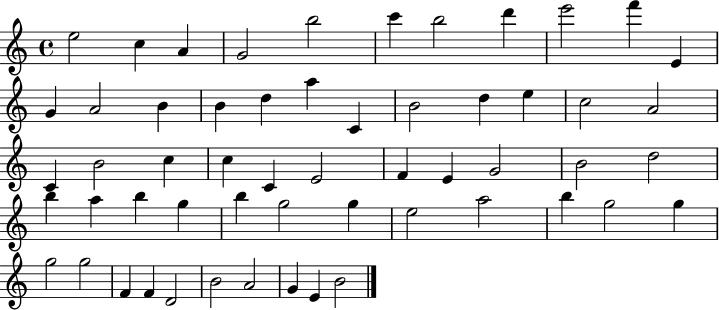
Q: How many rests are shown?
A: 0